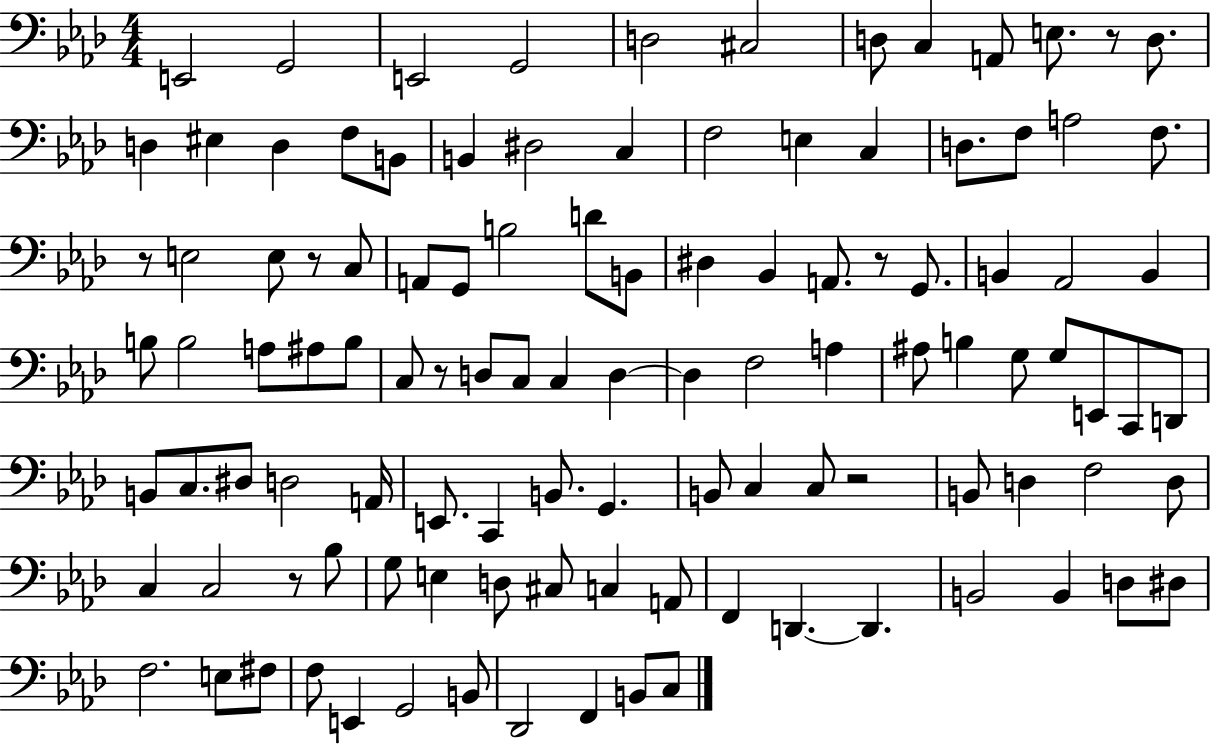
E2/h G2/h E2/h G2/h D3/h C#3/h D3/e C3/q A2/e E3/e. R/e D3/e. D3/q E#3/q D3/q F3/e B2/e B2/q D#3/h C3/q F3/h E3/q C3/q D3/e. F3/e A3/h F3/e. R/e E3/h E3/e R/e C3/e A2/e G2/e B3/h D4/e B2/e D#3/q Bb2/q A2/e. R/e G2/e. B2/q Ab2/h B2/q B3/e B3/h A3/e A#3/e B3/e C3/e R/e D3/e C3/e C3/q D3/q D3/q F3/h A3/q A#3/e B3/q G3/e G3/e E2/e C2/e D2/e B2/e C3/e. D#3/e D3/h A2/s E2/e. C2/q B2/e. G2/q. B2/e C3/q C3/e R/h B2/e D3/q F3/h D3/e C3/q C3/h R/e Bb3/e G3/e E3/q D3/e C#3/e C3/q A2/e F2/q D2/q. D2/q. B2/h B2/q D3/e D#3/e F3/h. E3/e F#3/e F3/e E2/q G2/h B2/e Db2/h F2/q B2/e C3/e